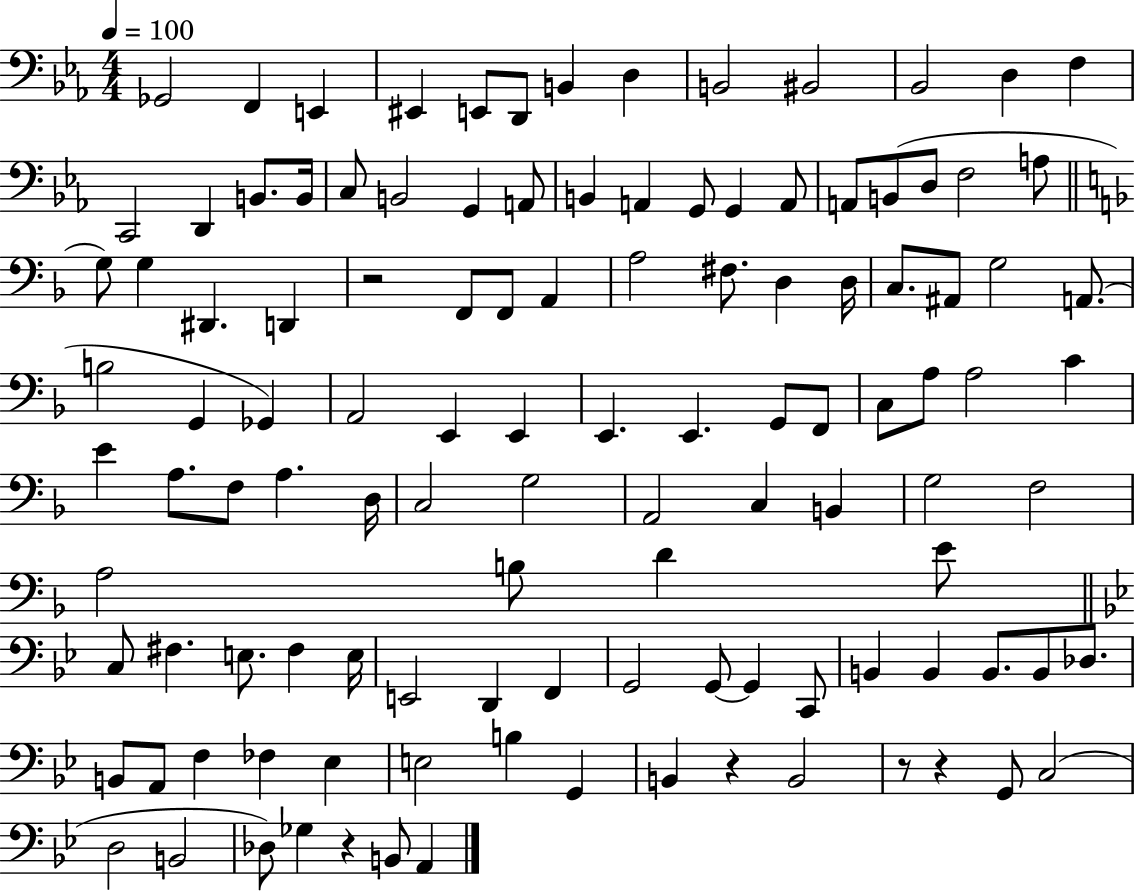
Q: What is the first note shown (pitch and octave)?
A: Gb2